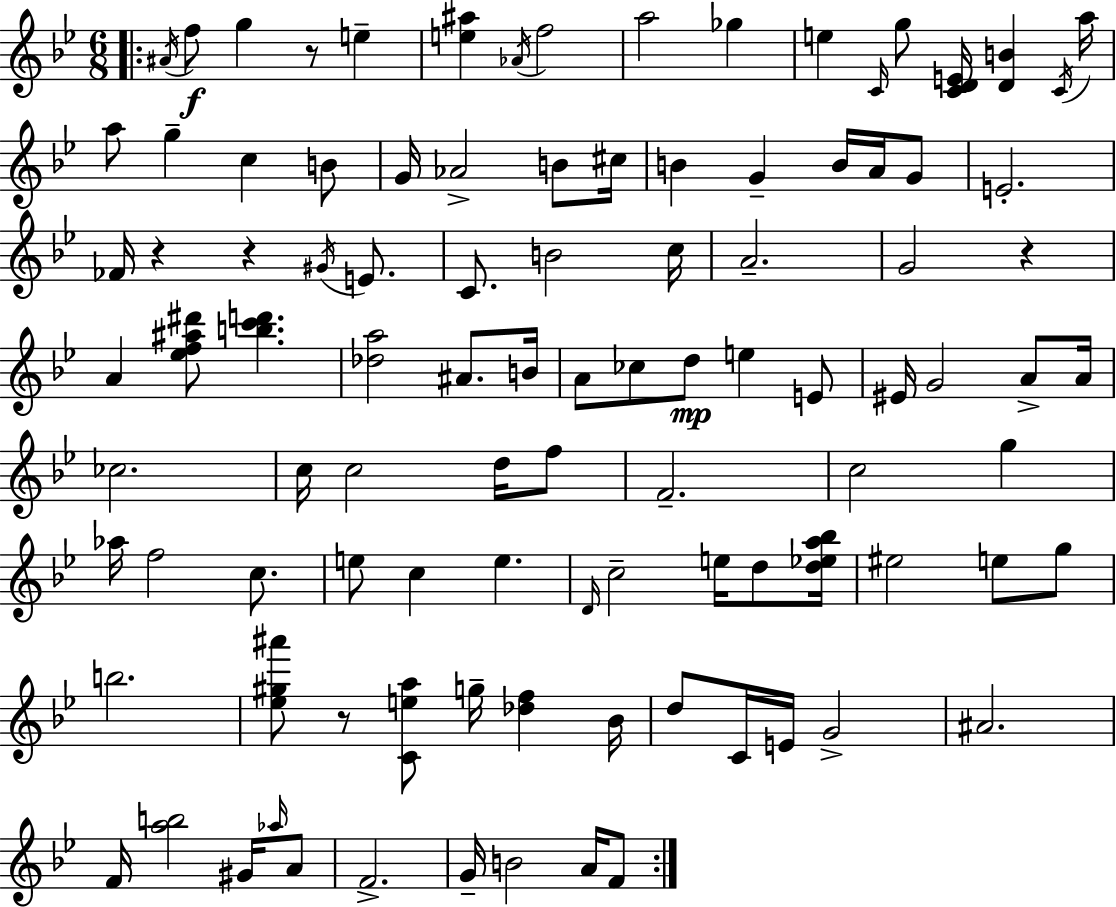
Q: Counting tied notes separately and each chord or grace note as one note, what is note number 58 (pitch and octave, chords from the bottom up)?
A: F5